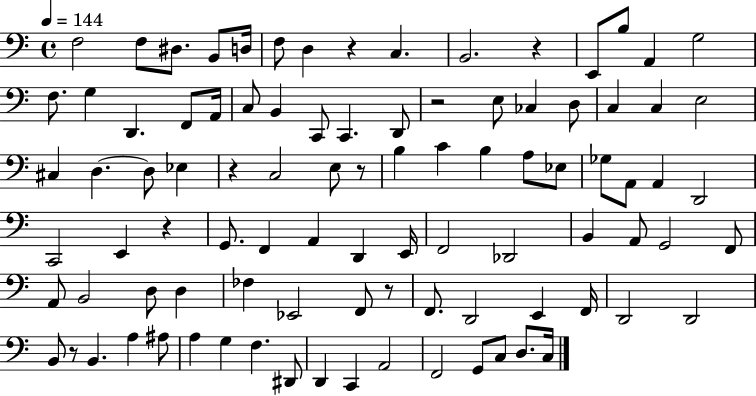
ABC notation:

X:1
T:
M:C
L:1/8
Q:1/4=144
K:C clef=bass
F,4 F, ^D,3/2 B,, =D,/2 | F, D,2 z2 C,3 | B,,6 z2 | E,, B, A,,2 G,4 |
F,3/2 G,2 D,,3 F,, A,,/2 | C, B,,2 C,, C,,3 D,, | z4 E, _C,2 D, | C,2 C,2 E,4 |
^C,2 D,3- D, _E,2 | z2 C,4 E, z | B,2 C2 B,2 A, _E, | _G, A,, A,,2 D,,4 |
C,,4 E,,2 z2 | G,,3/2 F,,2 A,,2 D,,2 E,,/2 | F,,4 _D,,4 | B,,2 A,, G,,4 F,, |
A,, B,,4 D, D,2 | _F,2 _E,,4 =F,, z | F,,3/2 D,,4 E,,2 F,,/2 | D,,4 D,,4 |
B,, z B,,3 A,2 ^A, | A,2 G,2 F,3 ^D,, | D,,2 C,,2 A,,4 | F,,4 G,, C, D,3/2 C,/2 |]